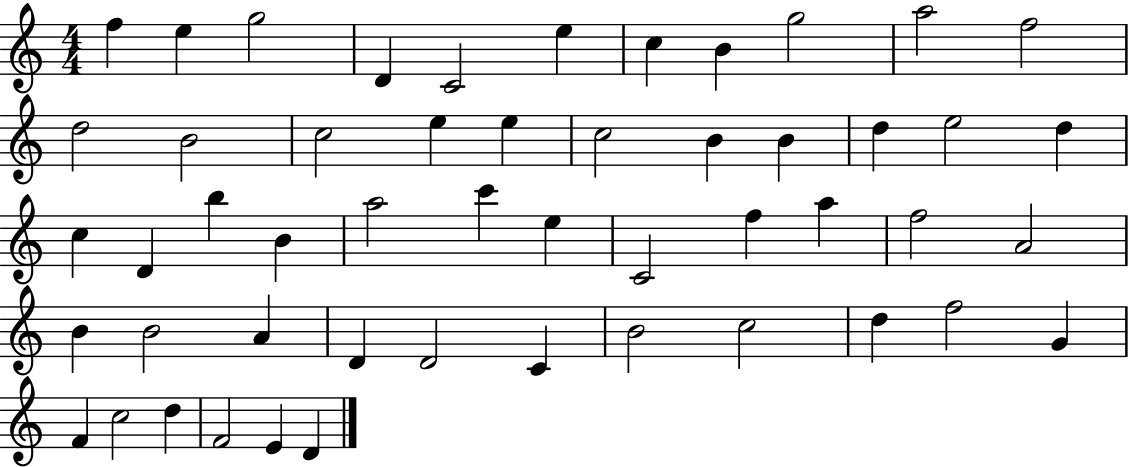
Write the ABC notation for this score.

X:1
T:
M:4/4
L:1/8
K:C
f2 e2 g4 | D2 C4 e2 | c2 B2 g4 | a4 f4 |
d4 B4 | c4 e2 e2 | c4 B2 B2 | d2 e4 d2 |
c2 D2 b2 B2 | a4 c'2 e2 | C4 f2 a2 | f4 A4 |
B2 B4 A2 | D2 D4 C2 | B4 c4 | d2 f4 G2 |
F2 c4 d2 | F4 E2 D2 |]